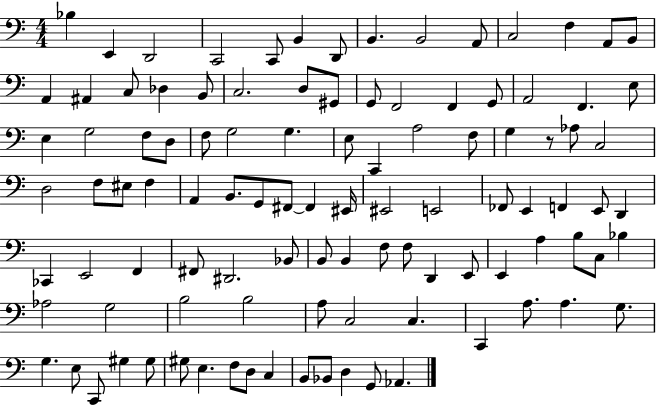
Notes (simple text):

Bb3/q E2/q D2/h C2/h C2/e B2/q D2/e B2/q. B2/h A2/e C3/h F3/q A2/e B2/e A2/q A#2/q C3/e Db3/q B2/e C3/h. D3/e G#2/e G2/e F2/h F2/q G2/e A2/h F2/q. E3/e E3/q G3/h F3/e D3/e F3/e G3/h G3/q. E3/e C2/q A3/h F3/e G3/q R/e Ab3/e C3/h D3/h F3/e E#3/e F3/q A2/q B2/e. G2/e F#2/e F#2/q E#2/s E#2/h E2/h Fb2/e E2/q F2/q E2/e D2/q Cb2/q E2/h F2/q F#2/e D#2/h. Bb2/e B2/e B2/q F3/e F3/e D2/q E2/e E2/q A3/q B3/e C3/e Bb3/q Ab3/h G3/h B3/h B3/h A3/e C3/h C3/q. C2/q A3/e. A3/q. G3/e. G3/q. E3/e C2/e G#3/q G#3/e G#3/e E3/q. F3/e D3/e C3/q B2/e Bb2/e D3/q G2/e Ab2/q.